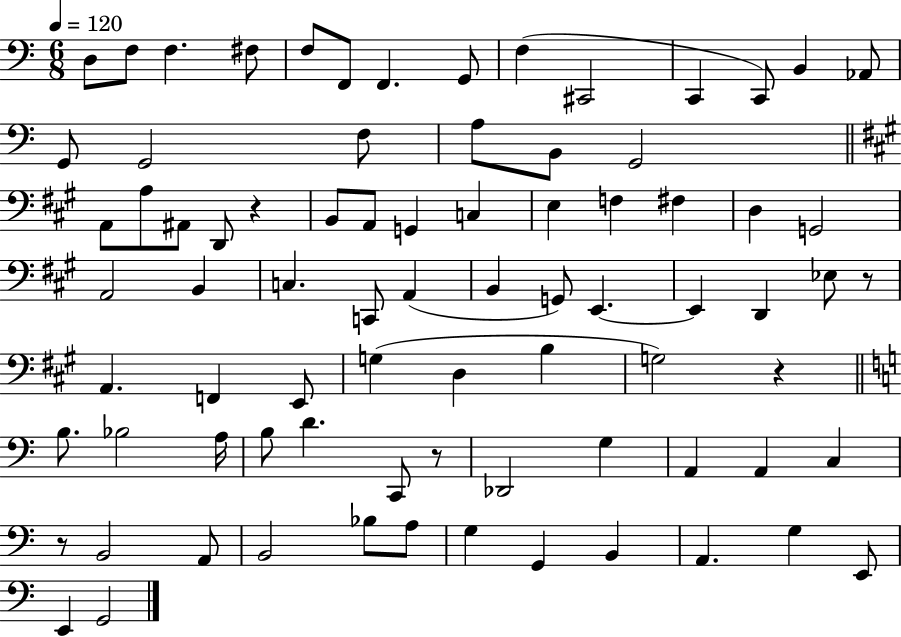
X:1
T:
M:6/8
L:1/8
Q:1/4=120
K:C clef=bass
D, F, F,3 ^F, | F, F,, F,,3 G,, | (F,2 ^C,,4 | C,,2 C,,) B,,2 _A,, |
G,, G,,4 F, | A, B,, G,,4 ||
K:A clef=bass
A,, A, ^A,, D,, z2 | B,, A,, =G,,2 =C,2 | E,2 =F,2 ^F,2 | D,2 =G,,4 |
A,,4 B,,2 | =C,3 =C,, (A,,2 | B,,2 =G,,) E,,3- | E,,2 D,,2 _E, z |
A,,3 =F,,2 E,, | (=G,2 D,2 B,2 | =G,4) z2 ||
K:Am clef=bass
B,3/2 _B,4 A,/2 | B, D3 C,, z | _D,,4 G,2 | A,,2 A,,2 C,2 |
z B,,4 A,, | B,,4 _B, A, | G,2 G,,2 B,,2 | A,,3 G,2 E,, |
E,,2 G,,4 |]